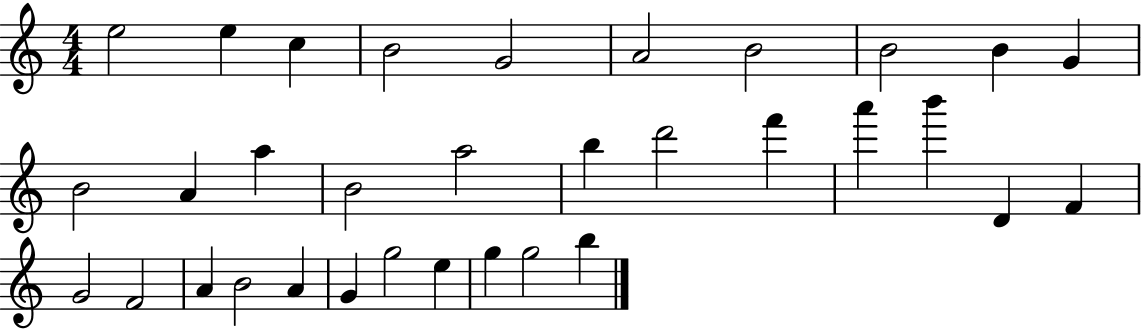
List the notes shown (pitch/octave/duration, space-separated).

E5/h E5/q C5/q B4/h G4/h A4/h B4/h B4/h B4/q G4/q B4/h A4/q A5/q B4/h A5/h B5/q D6/h F6/q A6/q B6/q D4/q F4/q G4/h F4/h A4/q B4/h A4/q G4/q G5/h E5/q G5/q G5/h B5/q